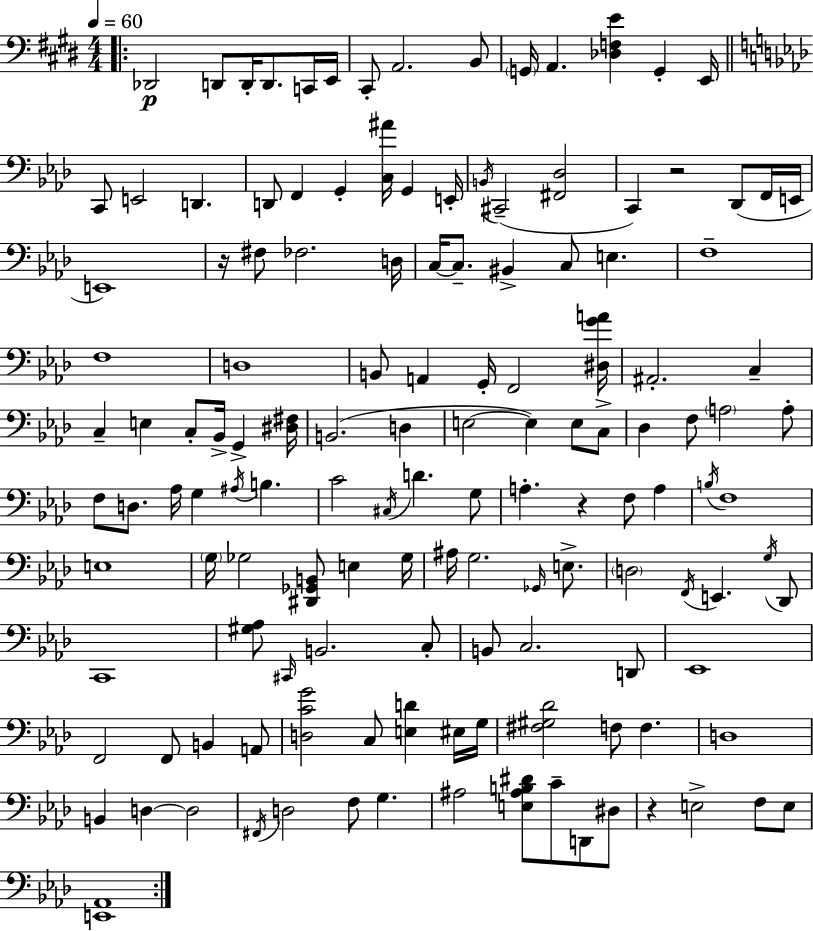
{
  \clef bass
  \numericTimeSignature
  \time 4/4
  \key e \major
  \tempo 4 = 60
  \repeat volta 2 { \bar ".|:" des,2\p d,8 d,16-. d,8. c,16 e,16 | cis,8-. a,2. b,8 | \parenthesize g,16 a,4. <des f e'>4 g,4-. e,16 | \bar "||" \break \key aes \major c,8 e,2 d,4. | d,8 f,4 g,4-. <c ais'>16 g,4 e,16-. | \acciaccatura { b,16 }( cis,2-- <fis, des>2 | c,4) r2 des,8( f,16 e,16 | \break e,1) | r16 fis8 fes2. d16 | c16~ c8.-- bis,4-> c8 e4. | f1-- | \break f1 | d1 | b,8 a,4 g,16-. f,2 <dis g' a'>16 | ais,2.-. c4-- | \break c4-- e4 c8-. bes,16-> g,4-> <dis fis>16 | b,2.( d4 | e2~ e4) e8 c8-> | des4 f8 \parenthesize a2 a8-. | \break f8 d8. aes16 g4 \acciaccatura { ais16 } b4. | c'2 \acciaccatura { cis16 } d'4. g8 | a4.-. r4 f8 a4 | \acciaccatura { b16 } f1 | \break e1 | \parenthesize g16 ges2 <dis, ges, b,>8 e4 ges16 | ais16 g2. \grace { ges,16 } e8.-> | \parenthesize d2 \acciaccatura { f,16 } e,4. \acciaccatura { g16 } des,8 | \break c,1 | <gis aes>8 \grace { cis,16 } b,2. c8-. | b,8 c2. d,8 | ees,1 | \break f,2 f,8 b,4 a,8 | <d c' g'>2 c8 <e d'>4 eis16 g16 | <fis gis des'>2 f8 f4. | d1 | \break b,4 d4~ d2 | \acciaccatura { fis,16 } d2 f8 g4. | ais2 <e ais b dis'>8 c'8-- d,8 dis8 | r4 e2-> f8 e8 | \break <e, aes,>1 | }
}